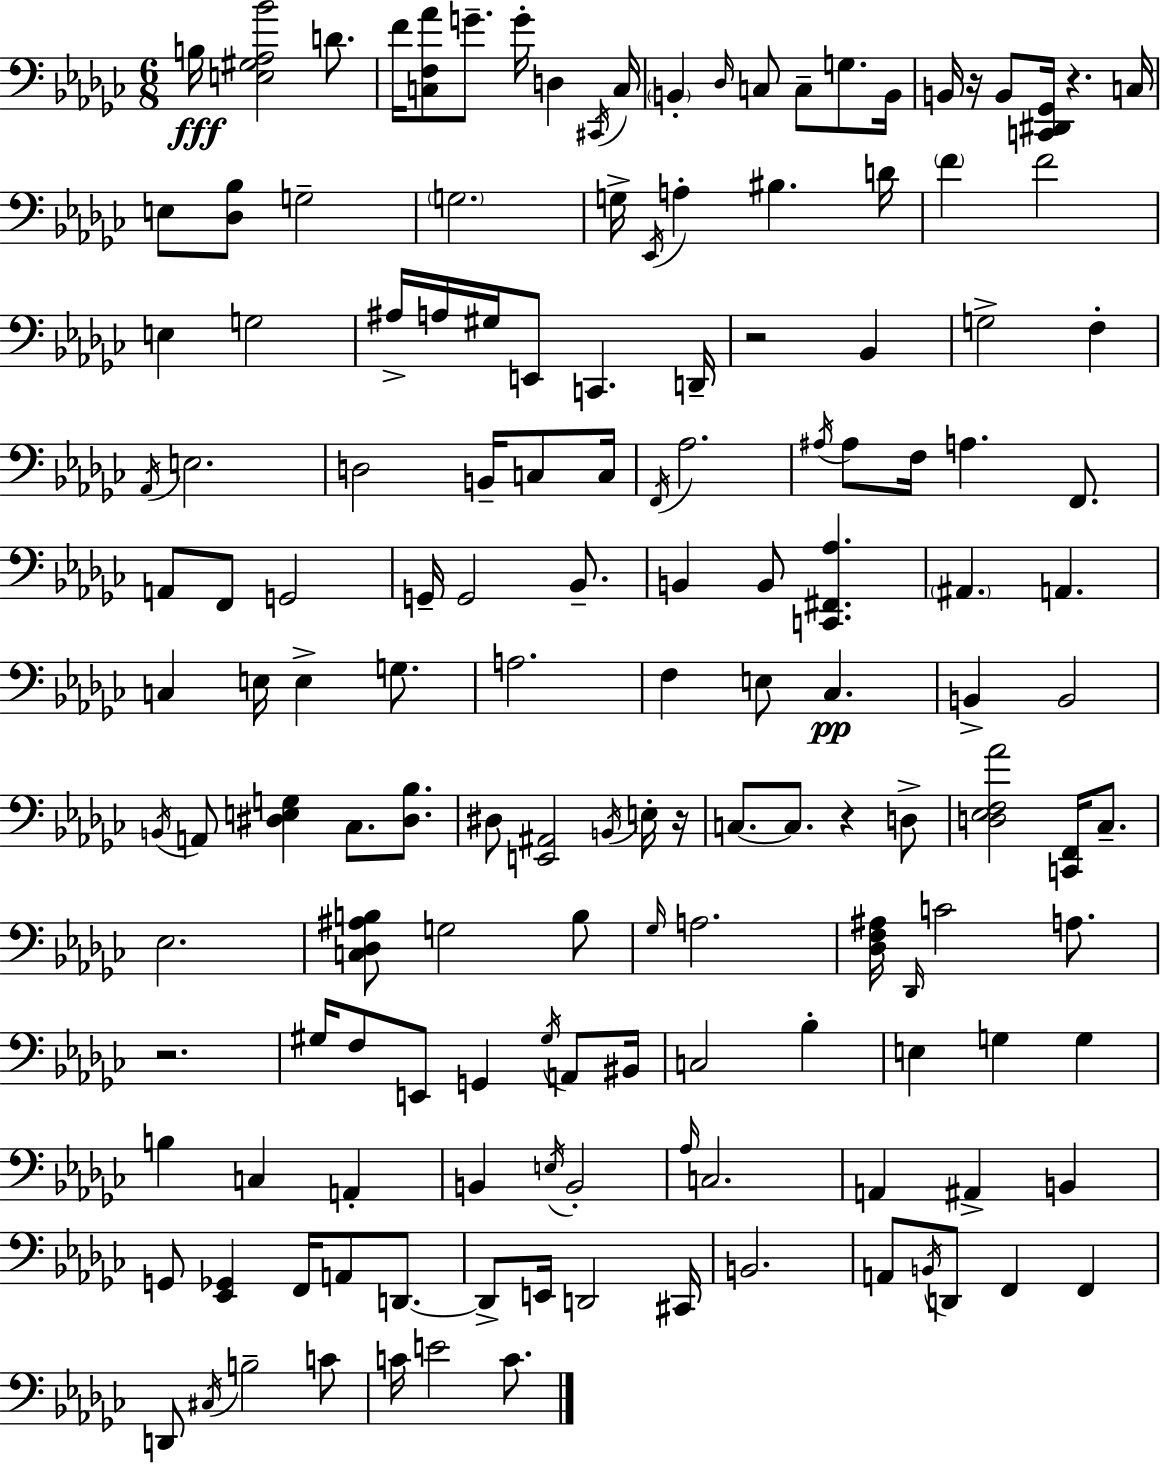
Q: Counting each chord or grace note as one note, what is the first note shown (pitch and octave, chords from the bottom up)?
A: B3